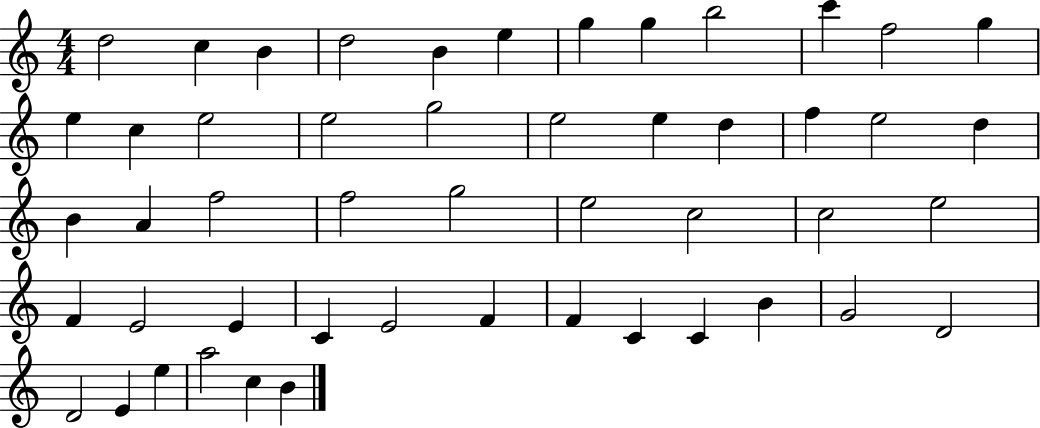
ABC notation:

X:1
T:
M:4/4
L:1/8
K:C
d4 c2 B2 | d4 B2 e2 | g2 g2 b4 | c'2 f4 g2 |
e2 c2 e4 | e4 g4 | e4 e2 d2 | f2 e4 d2 |
B2 A2 f4 | f4 g4 | e4 c4 | c4 e4 |
F2 E4 E2 | C2 E4 F2 | F2 C2 C2 B2 | G4 D4 |
D4 E2 e2 | a4 c2 B2 |]